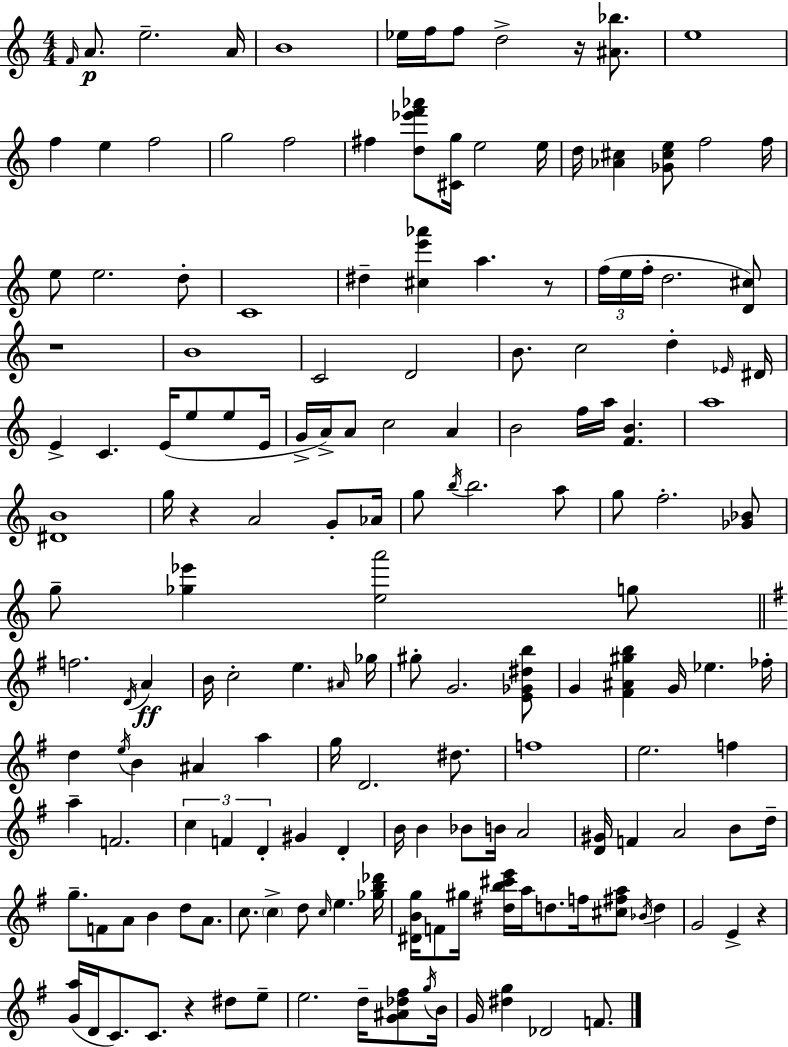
{F4/s} A4/e. E5/h. A4/s B4/w Eb5/s F5/s F5/e D5/h R/s [A#4,Bb5]/e. E5/w F5/q E5/q F5/h G5/h F5/h F#5/q [D5,Eb6,F6,Ab6]/e [C#4,G5]/s E5/h E5/s D5/s [Ab4,C#5]/q [Gb4,C#5,E5]/e F5/h F5/s E5/e E5/h. D5/e C4/w D#5/q [C#5,E6,Ab6]/q A5/q. R/e 3(F5/s E5/s F5/s) D5/h. [D4,C#5]/e R/w B4/w C4/h D4/h B4/e. C5/h D5/q {Eb4/s} D#4/s E4/q C4/q. E4/s E5/e E5/e E4/s G4/s A4/s A4/e C5/h A4/q B4/h F5/s A5/s [F4,B4]/q. A5/w [D#4,B4]/w G5/s R/q A4/h G4/e Ab4/s G5/e {B5/s} B5/h. A5/e G5/e F5/h. [Gb4,Bb4]/e G5/e [Gb5,Eb6]/q [E5,A6]/h G5/e F5/h. {D4/s} A4/q B4/s C5/h E5/q. {A#4/s} Gb5/s G#5/e G4/h. [E4,Gb4,D#5,B5]/e G4/q [F#4,A#4,G#5,B5]/q G4/s Eb5/q. Fb5/s D5/q {E5/s} B4/q A#4/q A5/q G5/s D4/h. D#5/e. F5/w E5/h. F5/q A5/q F4/h. 3(C5/q F4/q D4/q) G#4/q D4/q B4/s B4/q Bb4/e B4/s A4/h [D4,G#4]/s F4/q A4/h B4/e D5/s G5/e. F4/e A4/e B4/q D5/e A4/e. C5/e. C5/q D5/e {C5/s} E5/q. [Gb5,B5,Db6]/s [D#4,B4,G5]/s F4/e G#5/s [D#5,B5,C#6,E6]/s A5/s D5/e. F5/s [C#5,F#5,A5]/e {Bb4/s} D5/q G4/h E4/q R/q [G4,A5]/s D4/s C4/e. C4/e. R/q D#5/e E5/e E5/h. D5/s [G4,A#4,Db5,F#5]/e {G5/s} B4/s G4/s [D#5,G5]/q Db4/h F4/e.